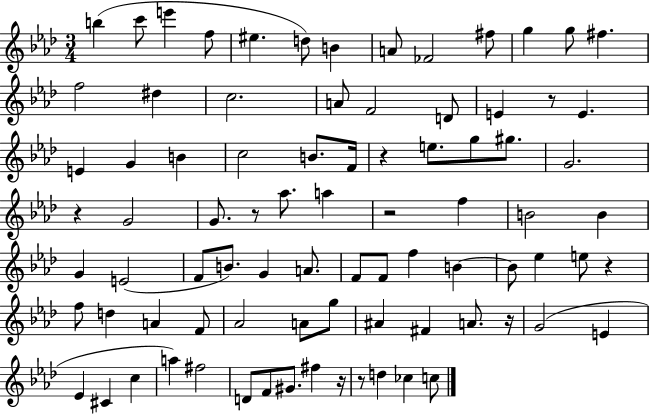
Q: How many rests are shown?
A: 9